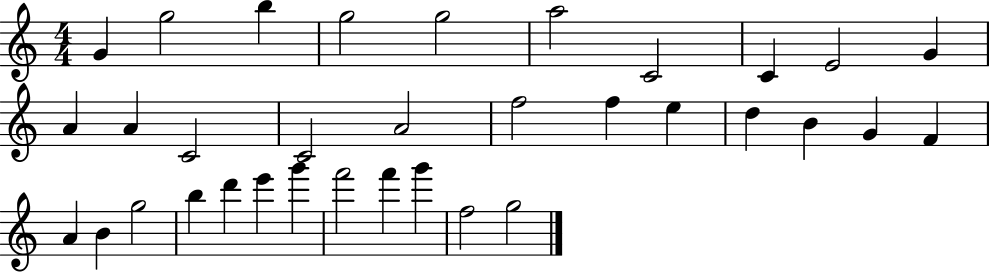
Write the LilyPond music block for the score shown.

{
  \clef treble
  \numericTimeSignature
  \time 4/4
  \key c \major
  g'4 g''2 b''4 | g''2 g''2 | a''2 c'2 | c'4 e'2 g'4 | \break a'4 a'4 c'2 | c'2 a'2 | f''2 f''4 e''4 | d''4 b'4 g'4 f'4 | \break a'4 b'4 g''2 | b''4 d'''4 e'''4 g'''4 | f'''2 f'''4 g'''4 | f''2 g''2 | \break \bar "|."
}